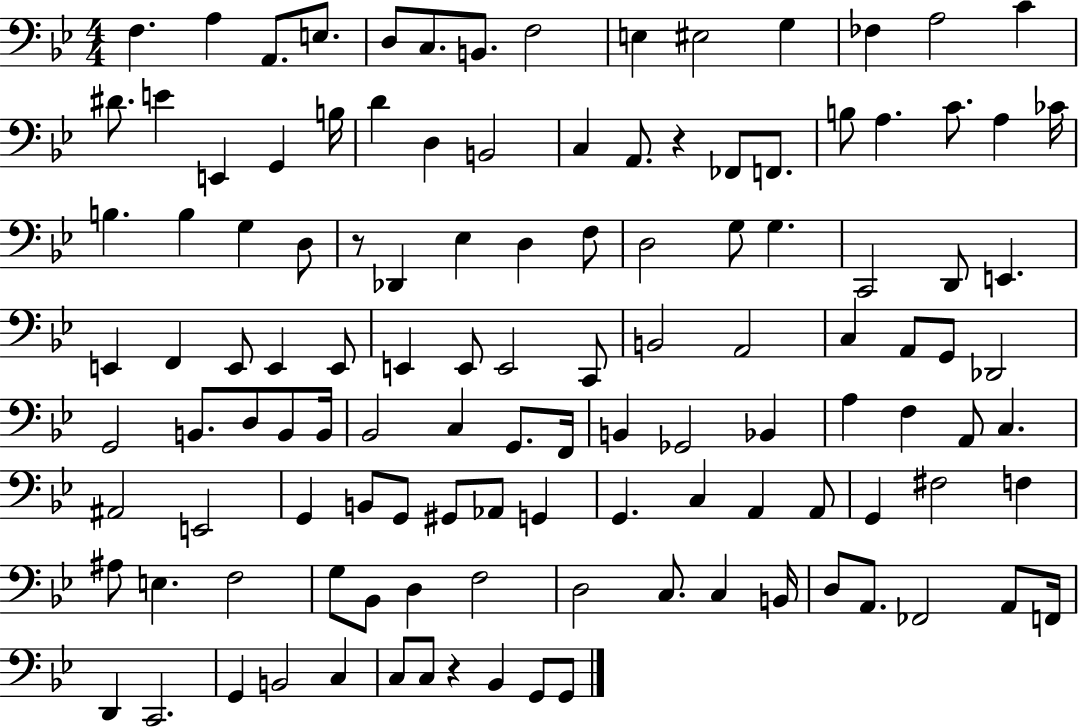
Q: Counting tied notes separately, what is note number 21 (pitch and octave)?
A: D3